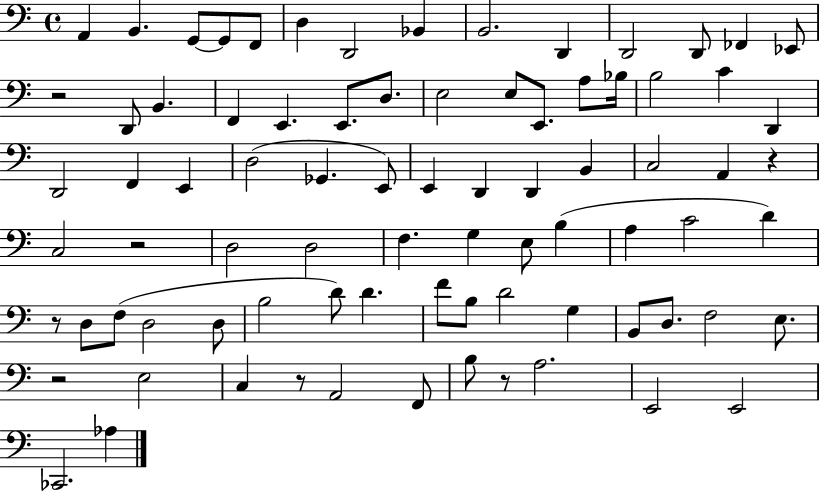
A2/q B2/q. G2/e G2/e F2/e D3/q D2/h Bb2/q B2/h. D2/q D2/h D2/e Fb2/q Eb2/e R/h D2/e B2/q. F2/q E2/q. E2/e. D3/e. E3/h E3/e E2/e. A3/e Bb3/s B3/h C4/q D2/q D2/h F2/q E2/q D3/h Gb2/q. E2/e E2/q D2/q D2/q B2/q C3/h A2/q R/q C3/h R/h D3/h D3/h F3/q. G3/q E3/e B3/q A3/q C4/h D4/q R/e D3/e F3/e D3/h D3/e B3/h D4/e D4/q. F4/e B3/e D4/h G3/q B2/e D3/e. F3/h E3/e. R/h E3/h C3/q R/e A2/h F2/e B3/e R/e A3/h. E2/h E2/h Cb2/h. Ab3/q